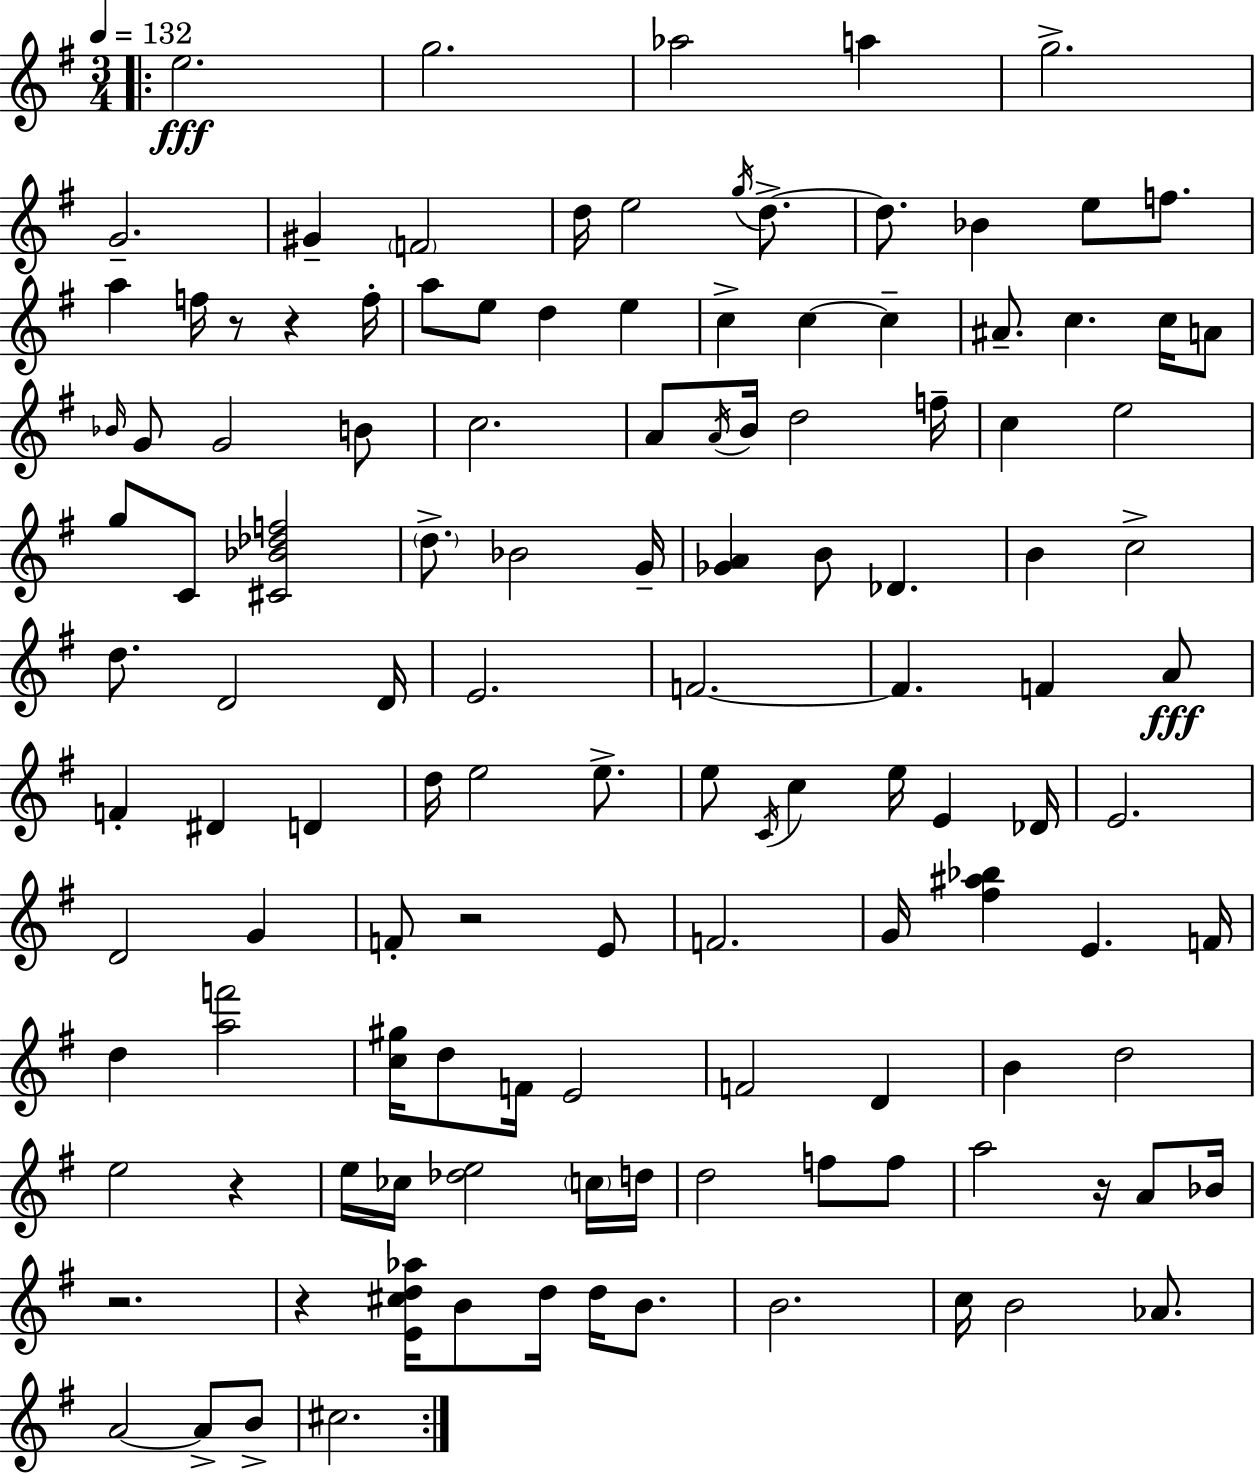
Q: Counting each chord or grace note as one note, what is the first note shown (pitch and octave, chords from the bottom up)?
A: E5